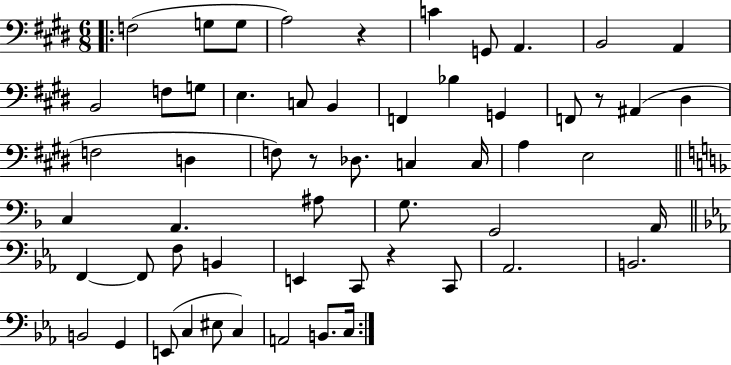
{
  \clef bass
  \numericTimeSignature
  \time 6/8
  \key e \major
  \repeat volta 2 { \bar ".|:" f2( g8 g8 | a2) r4 | c'4 g,8 a,4. | b,2 a,4 | \break b,2 f8 g8 | e4. c8 b,4 | f,4 bes4 g,4 | f,8 r8 ais,4( dis4 | \break f2 d4 | f8) r8 des8. c4 c16 | a4 e2 | \bar "||" \break \key f \major c4 a,4. ais8 | g8. g,2 a,16 | \bar "||" \break \key ees \major f,4~ f,8 f8 b,4 | e,4 c,8 r4 c,8 | aes,2. | b,2. | \break b,2 g,4 | e,8( c4 eis8 c4) | a,2 b,8. c16 | }
}